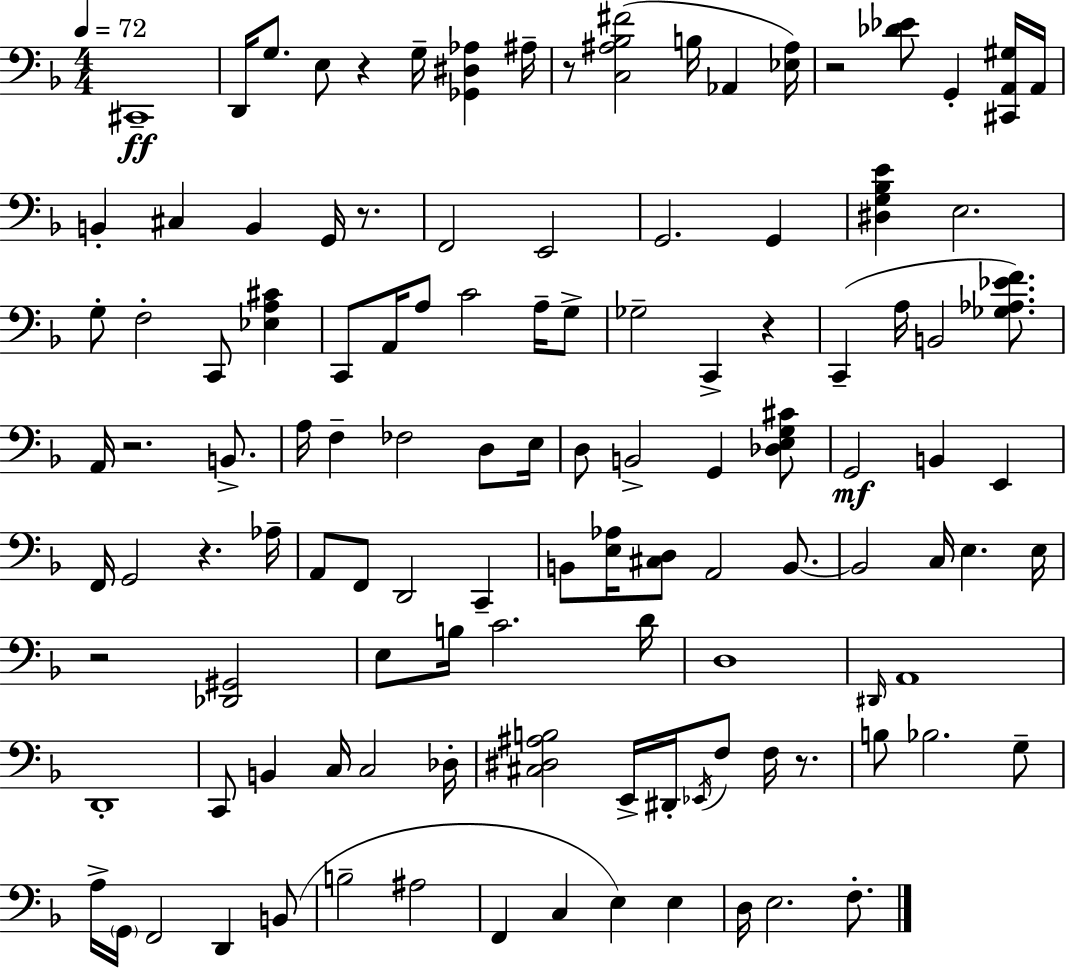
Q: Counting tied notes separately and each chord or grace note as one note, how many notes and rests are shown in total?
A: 117